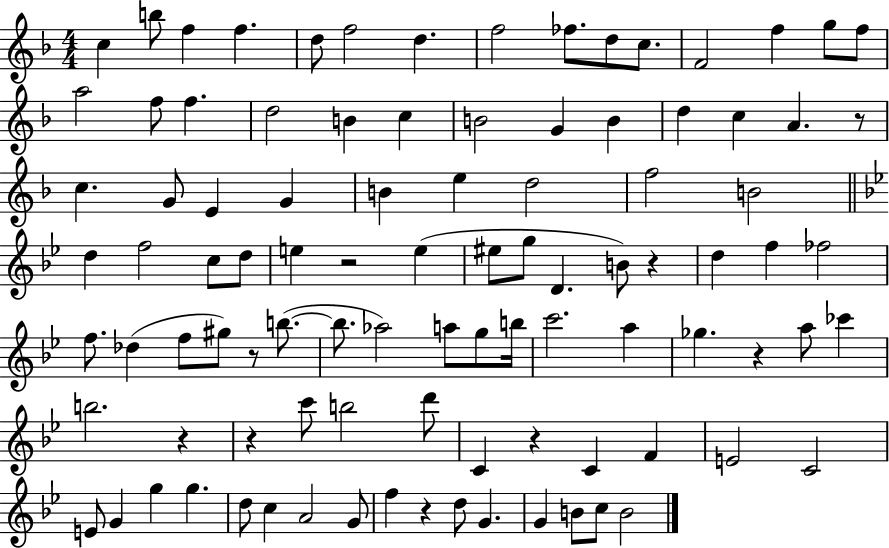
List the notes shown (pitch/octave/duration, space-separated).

C5/q B5/e F5/q F5/q. D5/e F5/h D5/q. F5/h Fb5/e. D5/e C5/e. F4/h F5/q G5/e F5/e A5/h F5/e F5/q. D5/h B4/q C5/q B4/h G4/q B4/q D5/q C5/q A4/q. R/e C5/q. G4/e E4/q G4/q B4/q E5/q D5/h F5/h B4/h D5/q F5/h C5/e D5/e E5/q R/h E5/q E#5/e G5/e D4/q. B4/e R/q D5/q F5/q Fb5/h F5/e. Db5/q F5/e G#5/e R/e B5/e. B5/e. Ab5/h A5/e G5/e B5/s C6/h. A5/q Gb5/q. R/q A5/e Cb6/q B5/h. R/q R/q C6/e B5/h D6/e C4/q R/q C4/q F4/q E4/h C4/h E4/e G4/q G5/q G5/q. D5/e C5/q A4/h G4/e F5/q R/q D5/e G4/q. G4/q B4/e C5/e B4/h